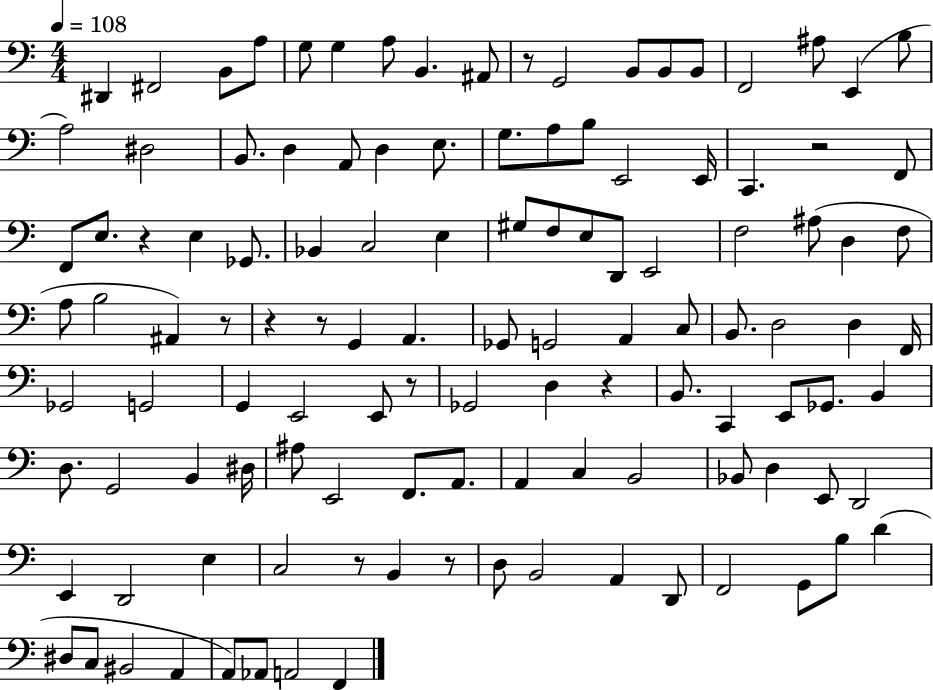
{
  \clef bass
  \numericTimeSignature
  \time 4/4
  \key c \major
  \tempo 4 = 108
  dis,4 fis,2 b,8 a8 | g8 g4 a8 b,4. ais,8 | r8 g,2 b,8 b,8 b,8 | f,2 ais8 e,4( b8 | \break a2) dis2 | b,8. d4 a,8 d4 e8. | g8. a8 b8 e,2 e,16 | c,4. r2 f,8 | \break f,8 e8. r4 e4 ges,8. | bes,4 c2 e4 | gis8 f8 e8 d,8 e,2 | f2 ais8( d4 f8 | \break a8 b2 ais,4) r8 | r4 r8 g,4 a,4. | ges,8 g,2 a,4 c8 | b,8. d2 d4 f,16 | \break ges,2 g,2 | g,4 e,2 e,8 r8 | ges,2 d4 r4 | b,8. c,4 e,8 ges,8. b,4 | \break d8. g,2 b,4 dis16 | ais8 e,2 f,8. a,8. | a,4 c4 b,2 | bes,8 d4 e,8 d,2 | \break e,4 d,2 e4 | c2 r8 b,4 r8 | d8 b,2 a,4 d,8 | f,2 g,8 b8 d'4( | \break dis8 c8 bis,2 a,4 | a,8) aes,8 a,2 f,4 | \bar "|."
}